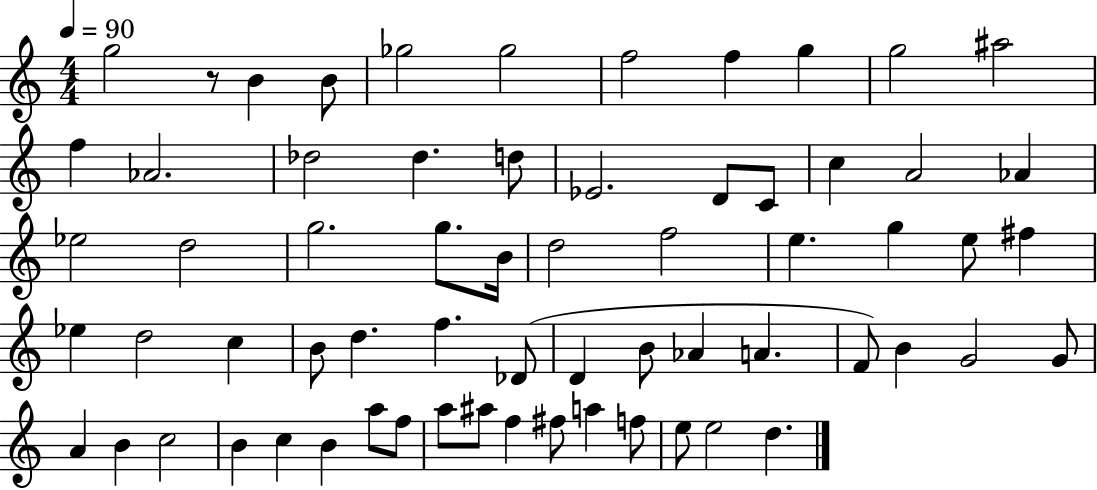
X:1
T:
M:4/4
L:1/8
Q:1/4=90
K:C
g4 z B2 B | _g4 _g4 | f4 f2 g2 | g4 ^a4 |
f2 _A6 | _d4 _d3 =d | _E6 D C | c2 A4 _A2 |
_e4 d4 | g6 g3/2 B/2 | d4 f4 | e3 g2 e ^f2 |
_e2 d4 c2 | B d3 f3 (_D | D2 B _A2 =A3 | F) B2 G4 G |
A2 B2 c4 | B2 c2 B2 a f | a ^a f2 ^f =a2 =f | e e4 d3 |]